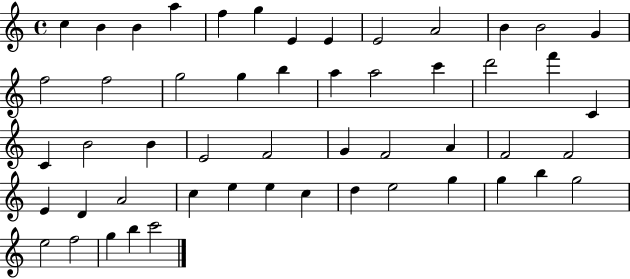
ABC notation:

X:1
T:
M:C
L:1/8
K:C
c2 B2 B2 a2 | f2 g2 E2 E2 | E4 A4 | B2 B4 G2 |
f4 f4 | g4 g2 b2 | a2 a4 c'2 | d'4 f'2 C2 |
C2 B4 B2 | E4 F4 | G2 F4 A2 | F4 F4 |
E2 D2 A4 | c2 e2 e2 c2 | d2 e4 g2 | g2 b2 g4 |
e4 f4 | g2 b2 c'4 |]